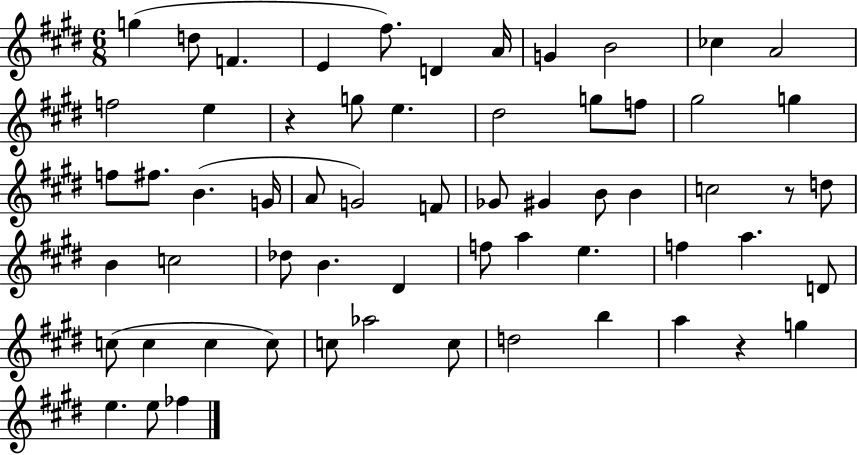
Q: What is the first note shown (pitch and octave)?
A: G5